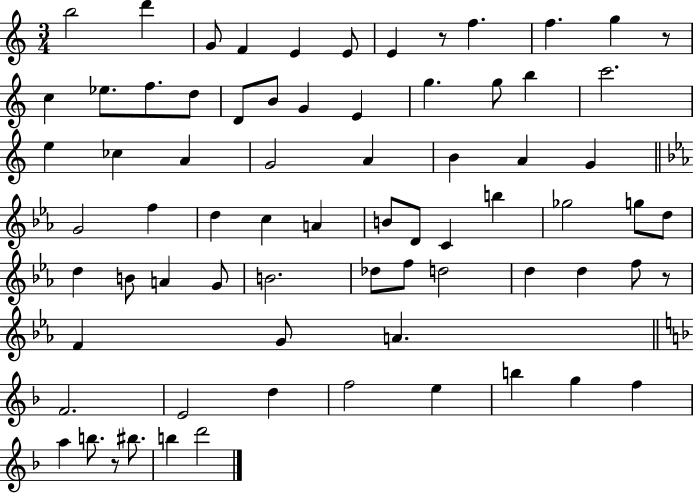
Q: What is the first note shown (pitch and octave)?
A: B5